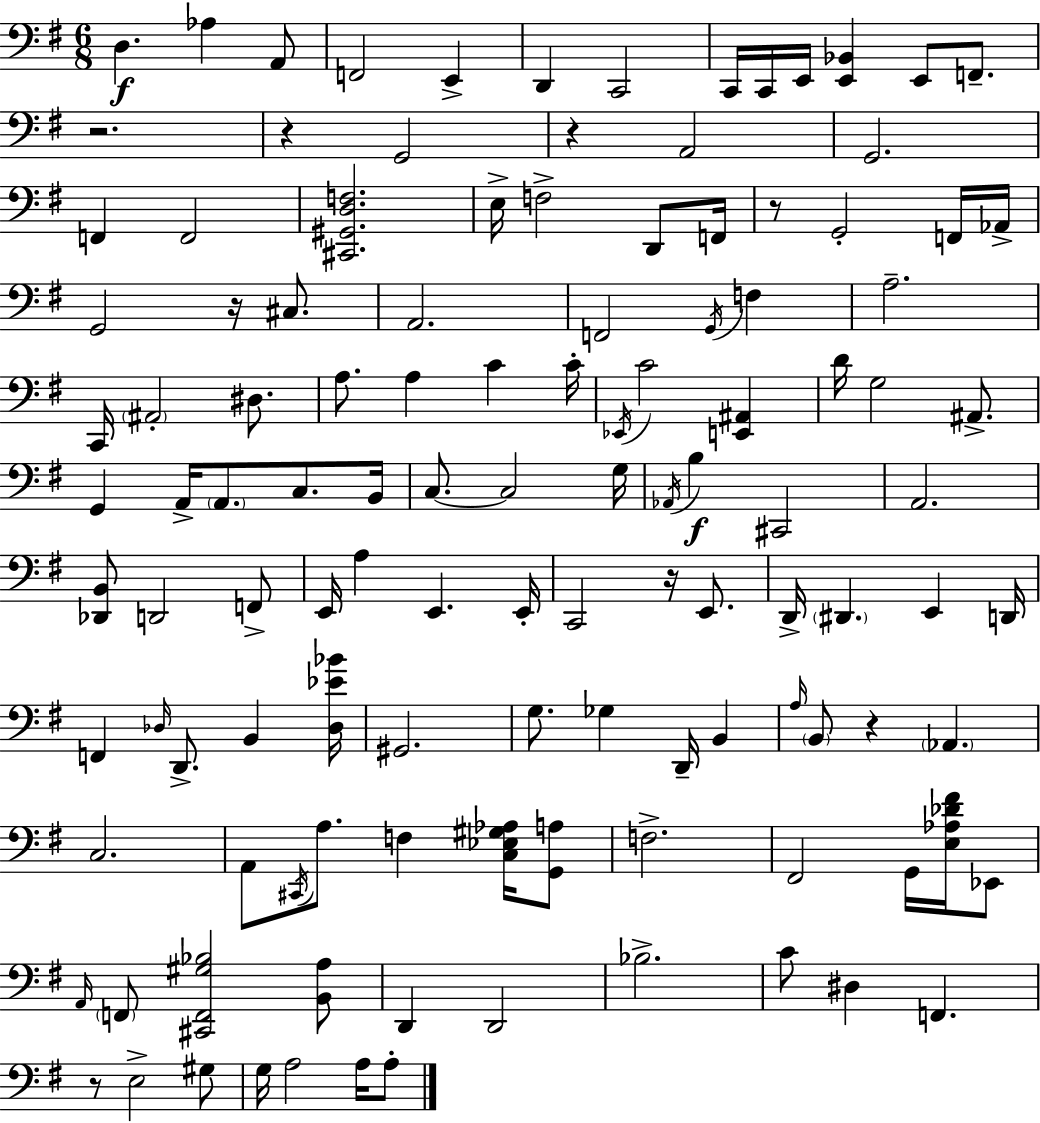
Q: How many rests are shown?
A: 8